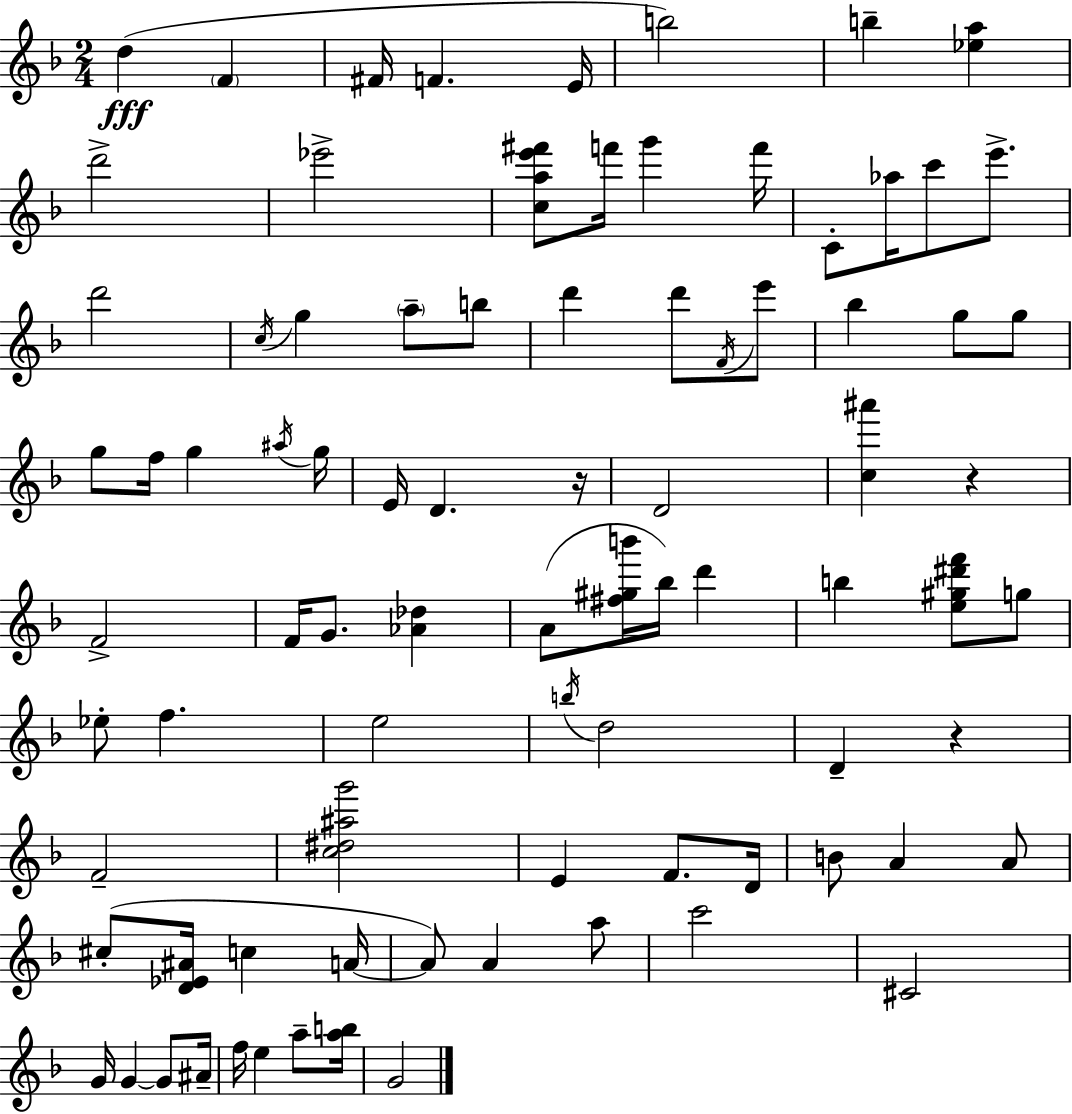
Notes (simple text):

D5/q F4/q F#4/s F4/q. E4/s B5/h B5/q [Eb5,A5]/q D6/h Eb6/h [C5,A5,E6,F#6]/e F6/s G6/q F6/s C4/e Ab5/s C6/e E6/e. D6/h {C5/s} G5/q A5/e B5/e D6/q D6/e {F4/s} E6/e Bb5/q G5/e G5/e G5/e F5/s G5/q {A#5/s} G5/s E4/s D4/q. R/s D4/h [C5,A#6]/q R/q F4/h F4/s G4/e. [Ab4,Db5]/q A4/e [F#5,G#5,B6]/s Bb5/s D6/q B5/q [E5,G#5,D#6,F6]/e G5/e Eb5/e F5/q. E5/h {B5/s} D5/h D4/q R/q F4/h [C5,D#5,A#5,G6]/h E4/q F4/e. D4/s B4/e A4/q A4/e C#5/e [D4,Eb4,A#4]/s C5/q A4/s A4/e A4/q A5/e C6/h C#4/h G4/s G4/q G4/e A#4/s F5/s E5/q A5/e [A5,B5]/s G4/h